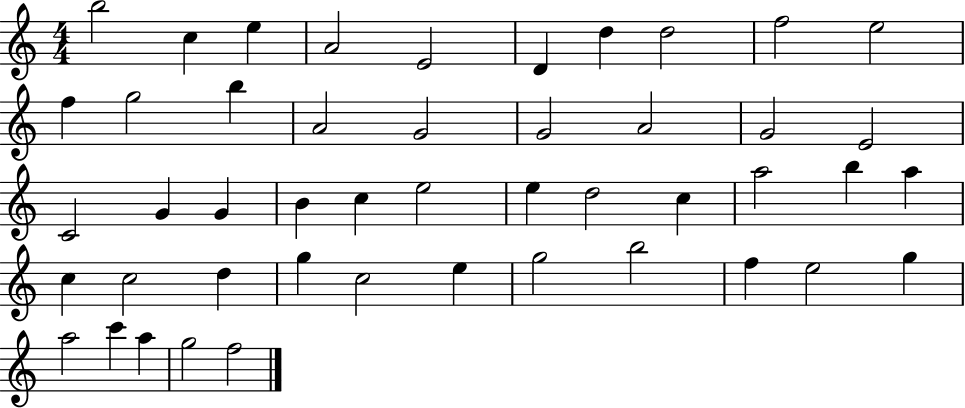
X:1
T:
M:4/4
L:1/8
K:C
b4 c2 e2 | A4 E4 | D2 d2 d4 | f4 e4 |
f2 g4 b2 | A4 G4 | G4 A4 | G4 E4 |
C4 G2 G2 | B2 c2 e4 | e2 d4 c2 | a4 b2 a2 |
c2 c4 d2 | g2 c4 e2 | g4 b4 | f2 e4 g2 |
a4 c'2 a2 | g4 f4 |]